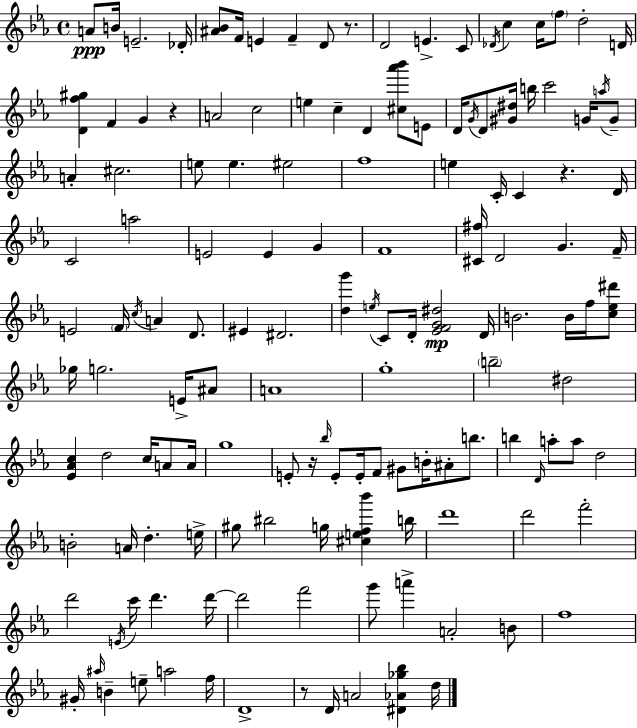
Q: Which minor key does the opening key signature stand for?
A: C minor